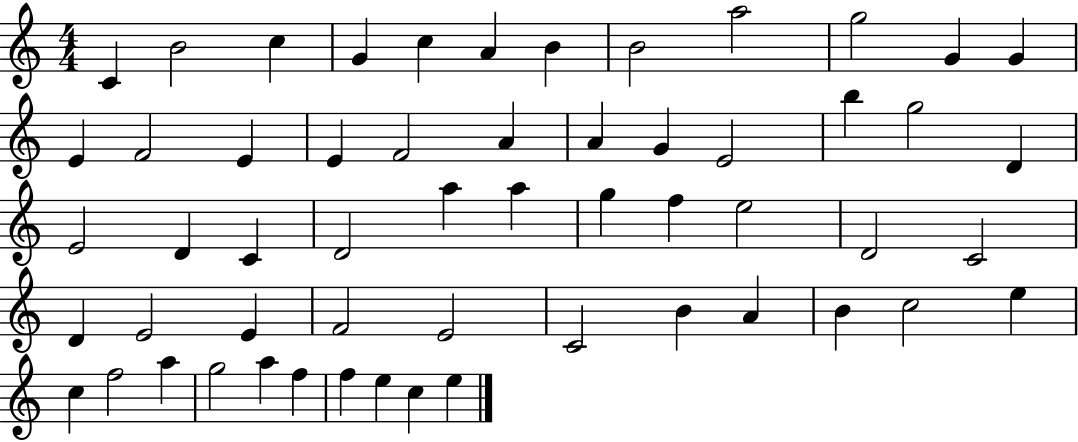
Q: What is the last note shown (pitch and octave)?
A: E5